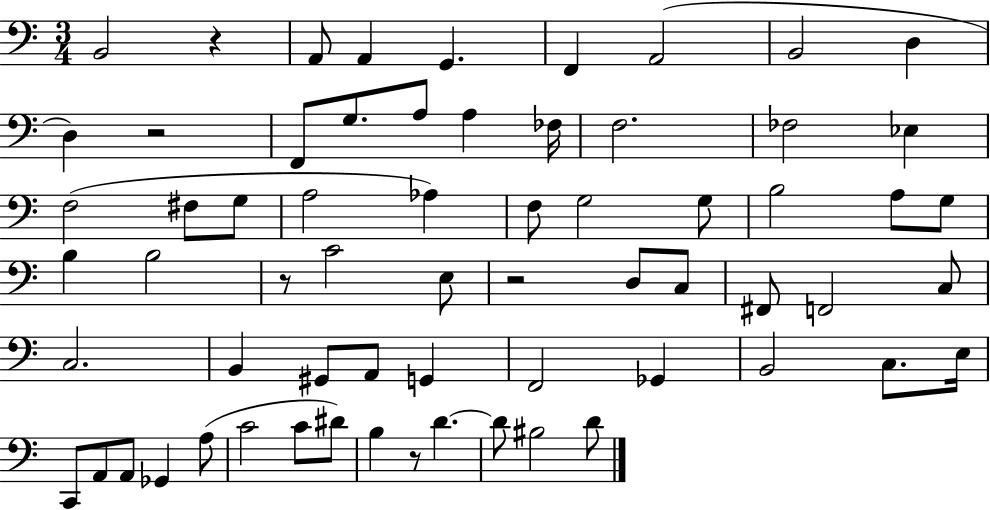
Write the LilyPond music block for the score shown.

{
  \clef bass
  \numericTimeSignature
  \time 3/4
  \key c \major
  b,2 r4 | a,8 a,4 g,4. | f,4 a,2( | b,2 d4 | \break d4) r2 | f,8 g8. a8 a4 fes16 | f2. | fes2 ees4 | \break f2( fis8 g8 | a2 aes4) | f8 g2 g8 | b2 a8 g8 | \break b4 b2 | r8 c'2 e8 | r2 d8 c8 | fis,8 f,2 c8 | \break c2. | b,4 gis,8 a,8 g,4 | f,2 ges,4 | b,2 c8. e16 | \break c,8 a,8 a,8 ges,4 a8( | c'2 c'8 dis'8) | b4 r8 d'4.~ | d'8 bis2 d'8 | \break \bar "|."
}